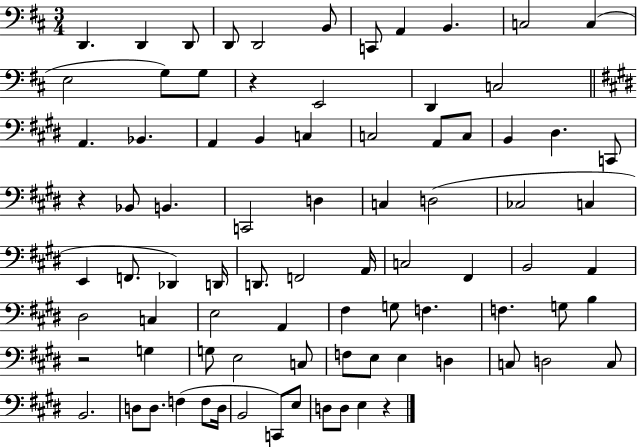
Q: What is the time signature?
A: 3/4